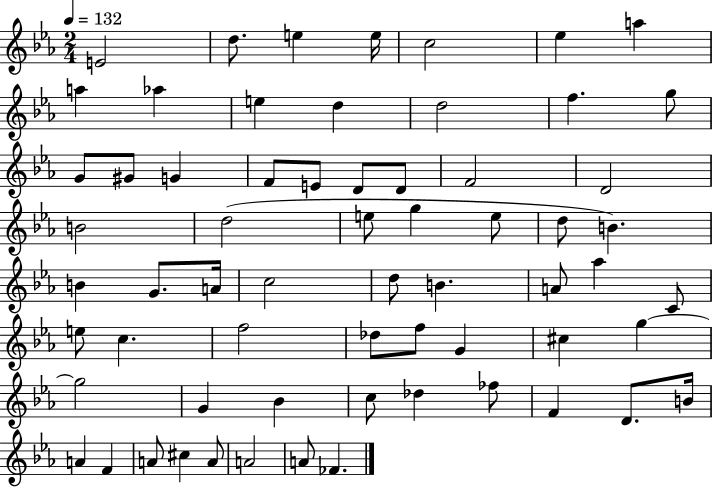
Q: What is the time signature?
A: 2/4